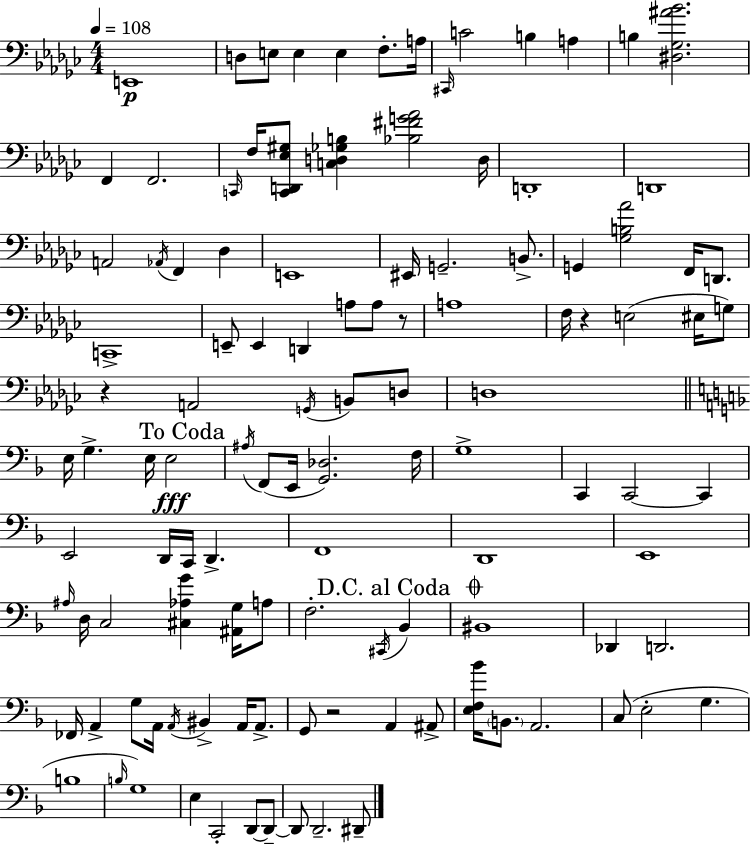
X:1
T:
M:4/4
L:1/8
Q:1/4=108
K:Ebm clef=bass
!p!=E,,8 | =D, =E, =E,2 =E,2 .F,3/2 =A,/2 | {^C,,/2} =C4 =B,2 =A,2 | =B,2 [^D,G,^A_B]6 |
F,,2 F,,6 | {=C,,/2} F,/2 [=C,,=D,,E,^G,] [=C,=D,_G,=B,]2 [_B,^F=GA]4 =D,/2 | .=D,,8 | =D,,8 |
=A,,4 {/_A,,/2} F,,2 D,2 | =E,,8 | ^E,,/2 !tenuto!=G,,6 !accent!=B,,3/2 | =G,,2 [_G,=B,A]4 F,,/2 =D,,3/2 |
!accent!=C,,8 | !tenuto!=E,, =E,,2 =D,,2 =A, =A, z | =A,8 | F,/2 z2 (=E,4 ^E,/2 =G,) |
z2 =A,,4 {/=G,,/2} =B,, =D, | =D,8 ||
K:Dm clef=bass
E,/2 !accent!G,3 E,/2 !fff!E,4 "^To Coda"| {/^A,/2} (F,, E,,/2 [G,,_D,]6) F,/2 | !accent!G,8 | C,,2 C,,4- C,,2 |
E,,4 D,,/2 C,,/2 !accent!D,,3 | F,,8 | D,,8 | E,,8 |
{^A,/2} D,/2 C,4 [^C,_A,G]2 [^A,,G,]/2 =A, | .F,6 {/^C,,/2} B,,2 "^D.C. al Coda"| !coda!^B,,8 | _D,,2 =D,,6 |
_F,,/2 !accent!A,,2 G, A,,/2 {/A,,/2} !accent!^B,,2 A,,/2 !accent!A,,3/2 | G,, z4 A,,2 !accent!^A,, | [E,F,B]/2 =B,,3/2 A,,6 | (C, .E,4 G,3 |
=B,8 | {=B,/2} G,8) | E,2 .C,,4 D,,- !tenuto!D,,- | D,, !tenuto!D,,6 !tenuto!^D,, |]